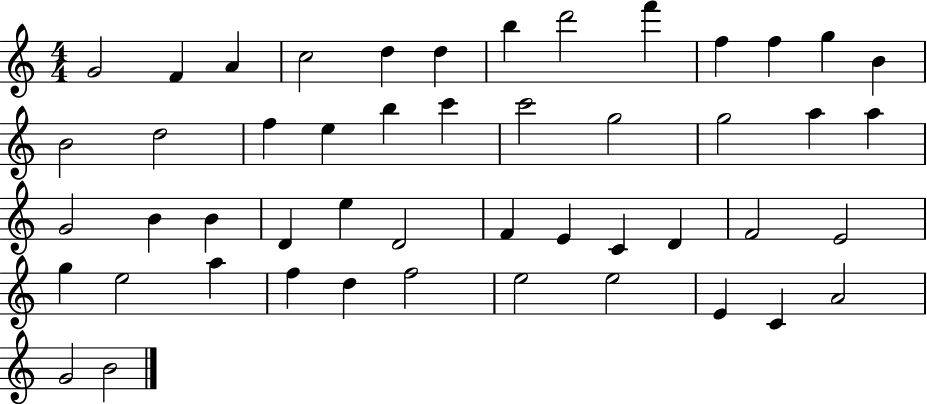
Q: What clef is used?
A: treble